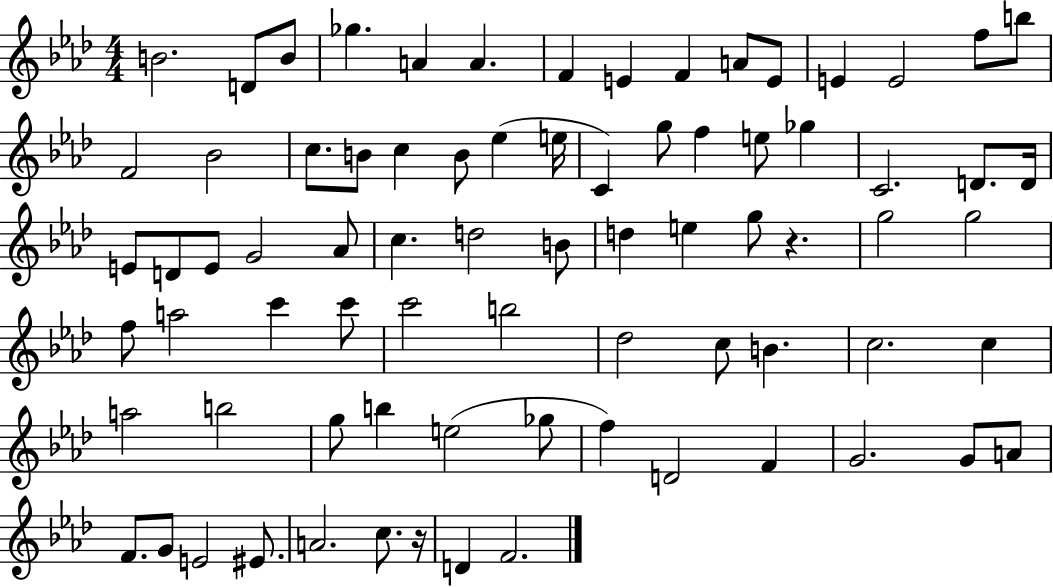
B4/h. D4/e B4/e Gb5/q. A4/q A4/q. F4/q E4/q F4/q A4/e E4/e E4/q E4/h F5/e B5/e F4/h Bb4/h C5/e. B4/e C5/q B4/e Eb5/q E5/s C4/q G5/e F5/q E5/e Gb5/q C4/h. D4/e. D4/s E4/e D4/e E4/e G4/h Ab4/e C5/q. D5/h B4/e D5/q E5/q G5/e R/q. G5/h G5/h F5/e A5/h C6/q C6/e C6/h B5/h Db5/h C5/e B4/q. C5/h. C5/q A5/h B5/h G5/e B5/q E5/h Gb5/e F5/q D4/h F4/q G4/h. G4/e A4/e F4/e. G4/e E4/h E#4/e. A4/h. C5/e. R/s D4/q F4/h.